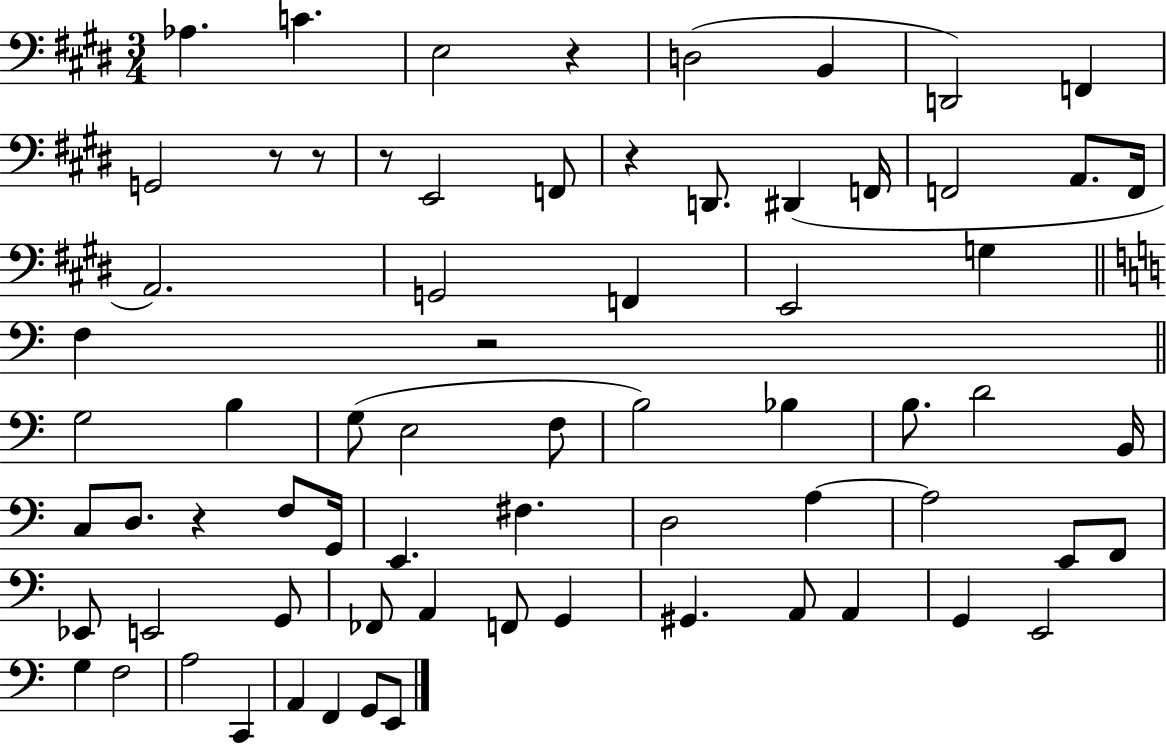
{
  \clef bass
  \numericTimeSignature
  \time 3/4
  \key e \major
  aes4. c'4. | e2 r4 | d2( b,4 | d,2) f,4 | \break g,2 r8 r8 | r8 e,2 f,8 | r4 d,8. dis,4( f,16 | f,2 a,8. f,16 | \break a,2.) | g,2 f,4 | e,2 g4 | \bar "||" \break \key c \major f4 r2 | \bar "||" \break \key a \minor g2 b4 | g8( e2 f8 | b2) bes4 | b8. d'2 b,16 | \break c8 d8. r4 f8 g,16 | e,4. fis4. | d2 a4~ | a2 e,8 f,8 | \break ees,8 e,2 g,8 | fes,8 a,4 f,8 g,4 | gis,4. a,8 a,4 | g,4 e,2 | \break g4 f2 | a2 c,4 | a,4 f,4 g,8 e,8 | \bar "|."
}